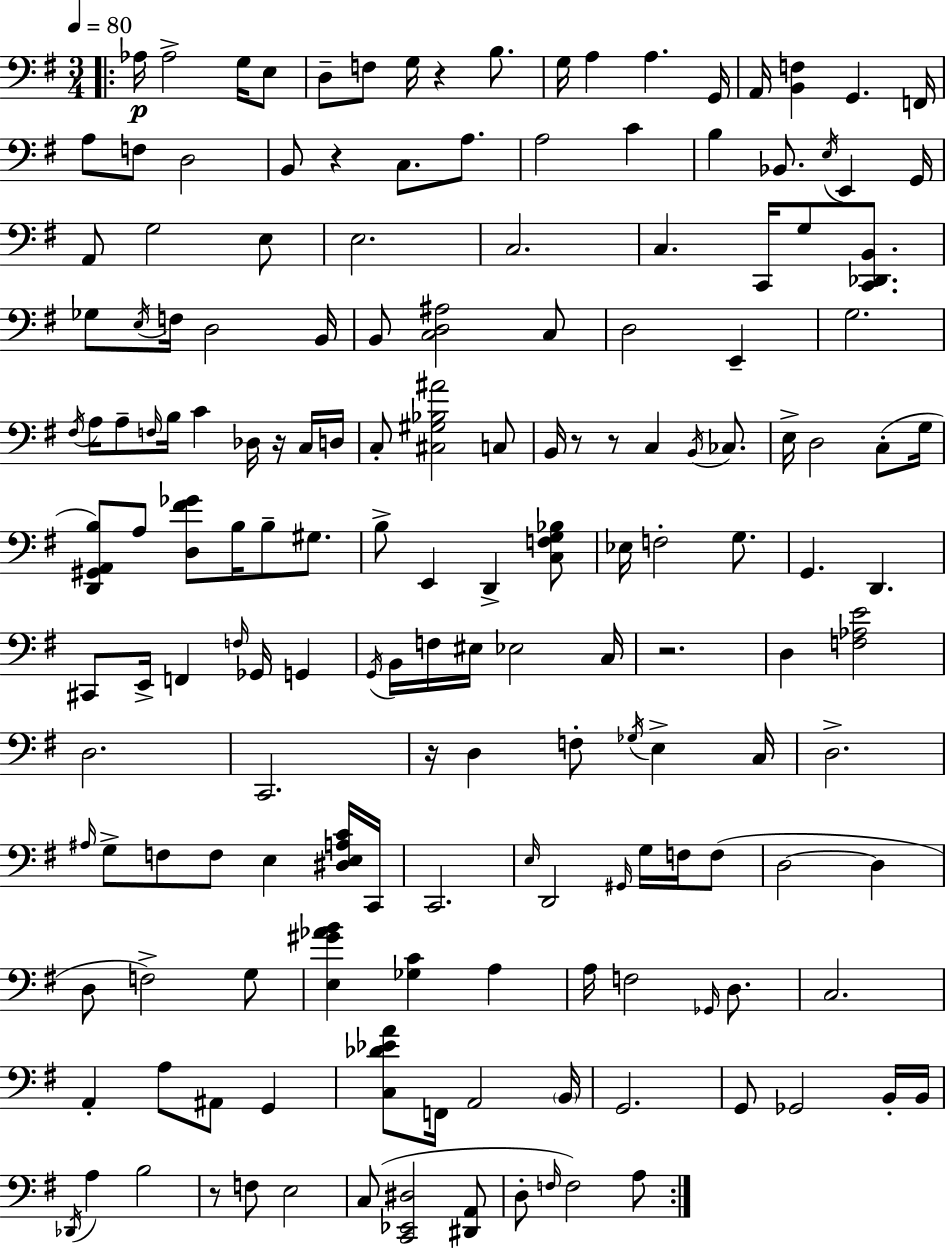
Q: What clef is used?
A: bass